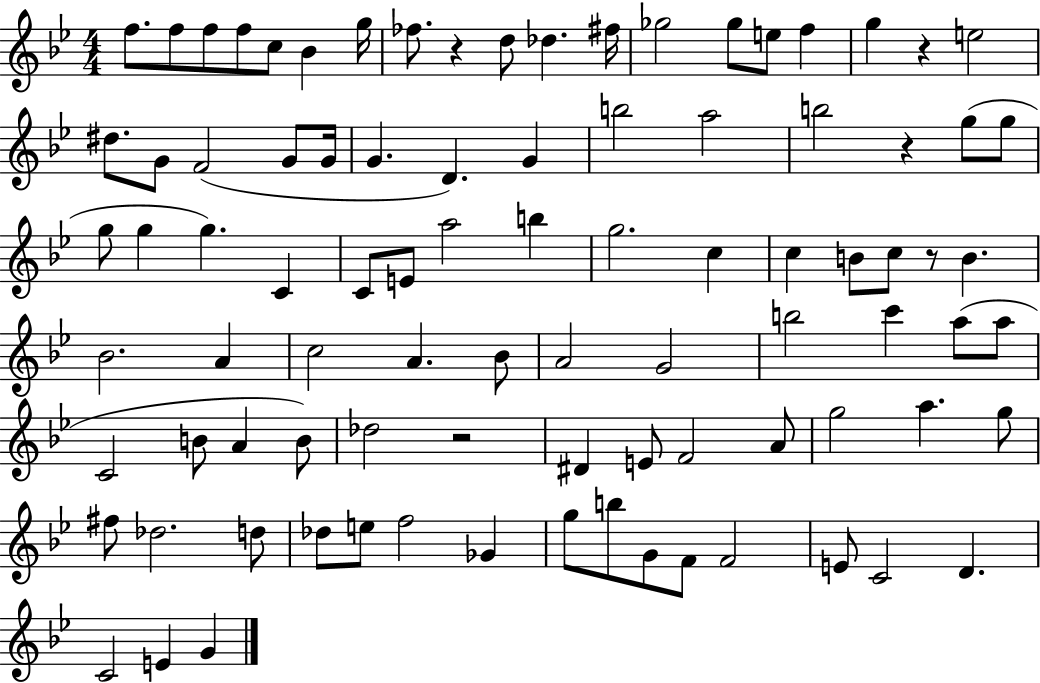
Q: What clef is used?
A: treble